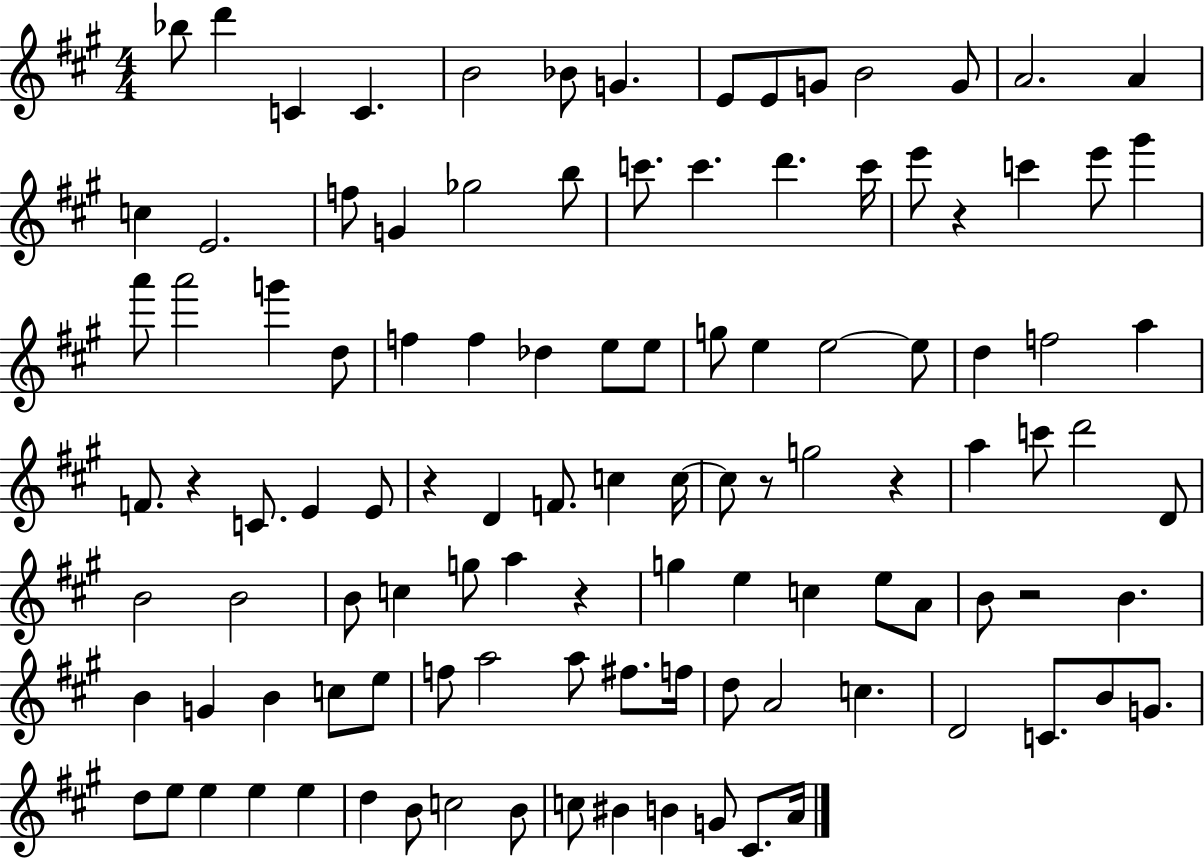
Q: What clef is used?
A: treble